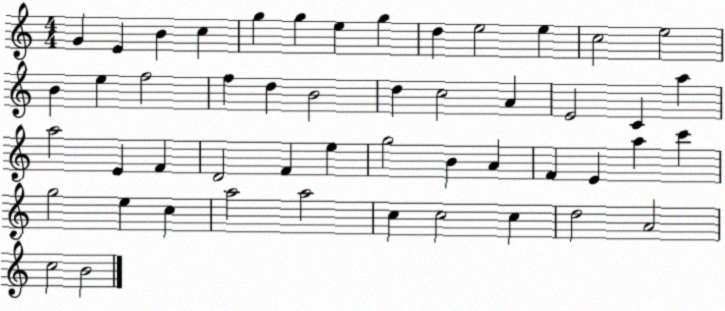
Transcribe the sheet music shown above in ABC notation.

X:1
T:
M:4/4
L:1/8
K:C
G2 E2 B2 c2 | g2 g2 e2 g2 | d2 e4 e2 | c4 e4 |
B2 e2 f4 | f2 d2 B4 | d2 c4 A2 | E4 C2 a2 |
a4 E2 F2 | D4 F2 e2 | g4 B2 A2 | F2 E2 a2 c'2 |
g4 e2 c2 | a4 a4 | c2 c4 c2 | d4 A4 |
c4 B4 |]